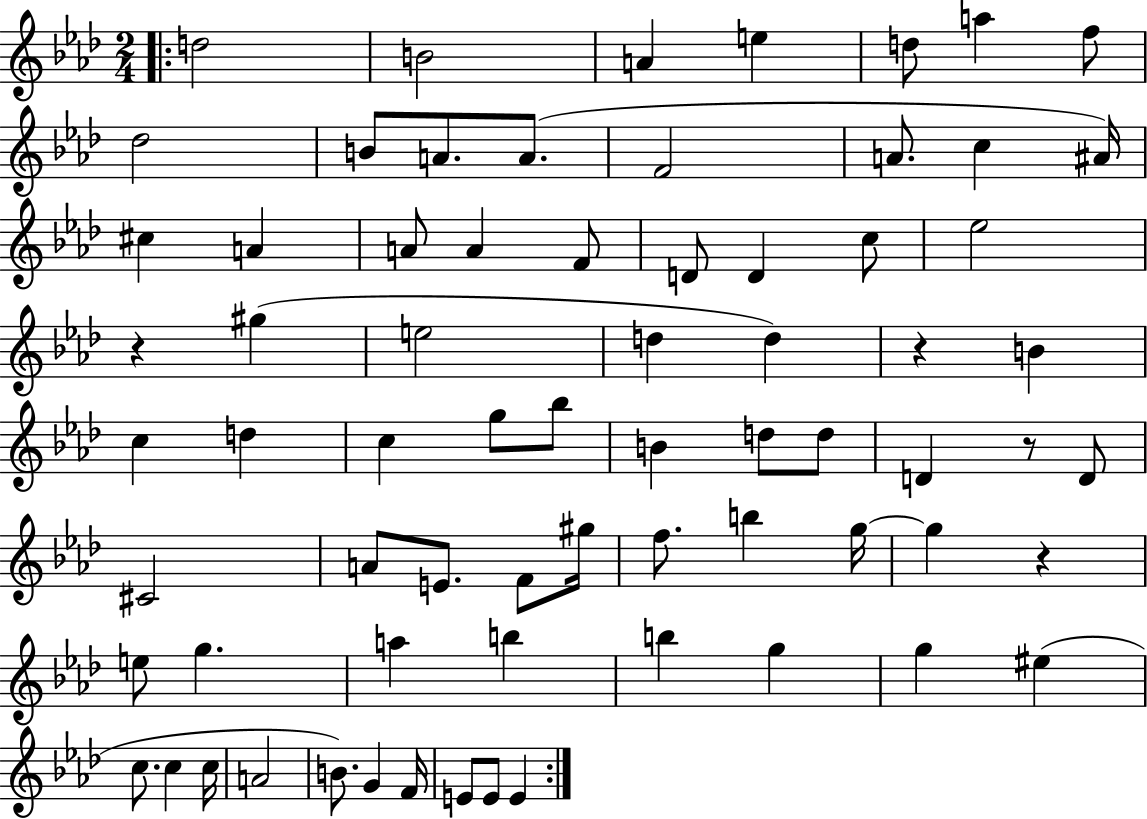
D5/h B4/h A4/q E5/q D5/e A5/q F5/e Db5/h B4/e A4/e. A4/e. F4/h A4/e. C5/q A#4/s C#5/q A4/q A4/e A4/q F4/e D4/e D4/q C5/e Eb5/h R/q G#5/q E5/h D5/q D5/q R/q B4/q C5/q D5/q C5/q G5/e Bb5/e B4/q D5/e D5/e D4/q R/e D4/e C#4/h A4/e E4/e. F4/e G#5/s F5/e. B5/q G5/s G5/q R/q E5/e G5/q. A5/q B5/q B5/q G5/q G5/q E#5/q C5/e. C5/q C5/s A4/h B4/e. G4/q F4/s E4/e E4/e E4/q